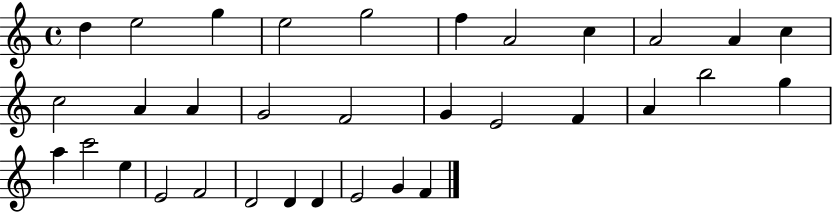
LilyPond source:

{
  \clef treble
  \time 4/4
  \defaultTimeSignature
  \key c \major
  d''4 e''2 g''4 | e''2 g''2 | f''4 a'2 c''4 | a'2 a'4 c''4 | \break c''2 a'4 a'4 | g'2 f'2 | g'4 e'2 f'4 | a'4 b''2 g''4 | \break a''4 c'''2 e''4 | e'2 f'2 | d'2 d'4 d'4 | e'2 g'4 f'4 | \break \bar "|."
}